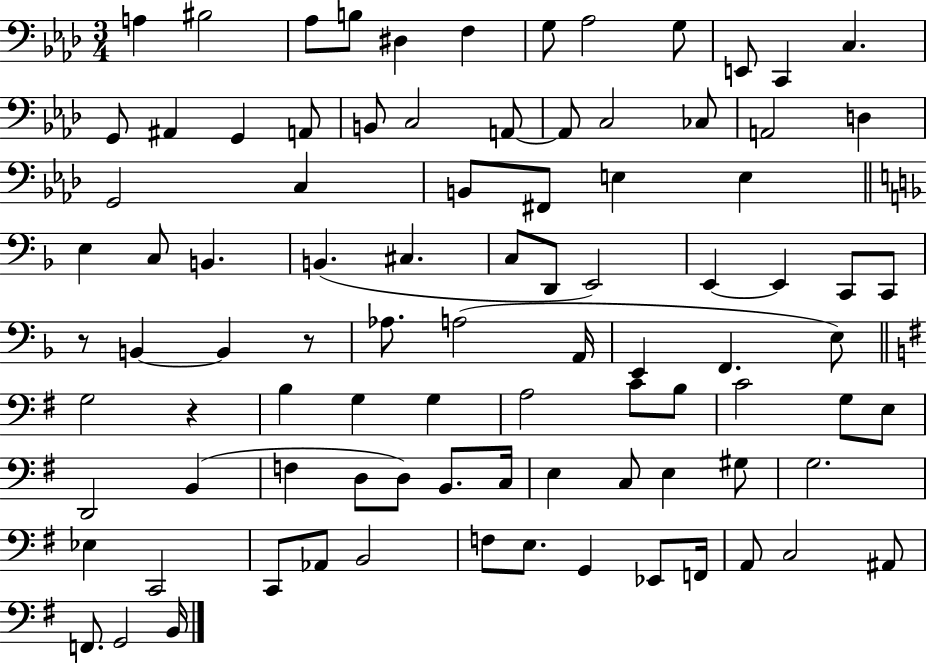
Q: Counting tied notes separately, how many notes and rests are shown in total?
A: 91